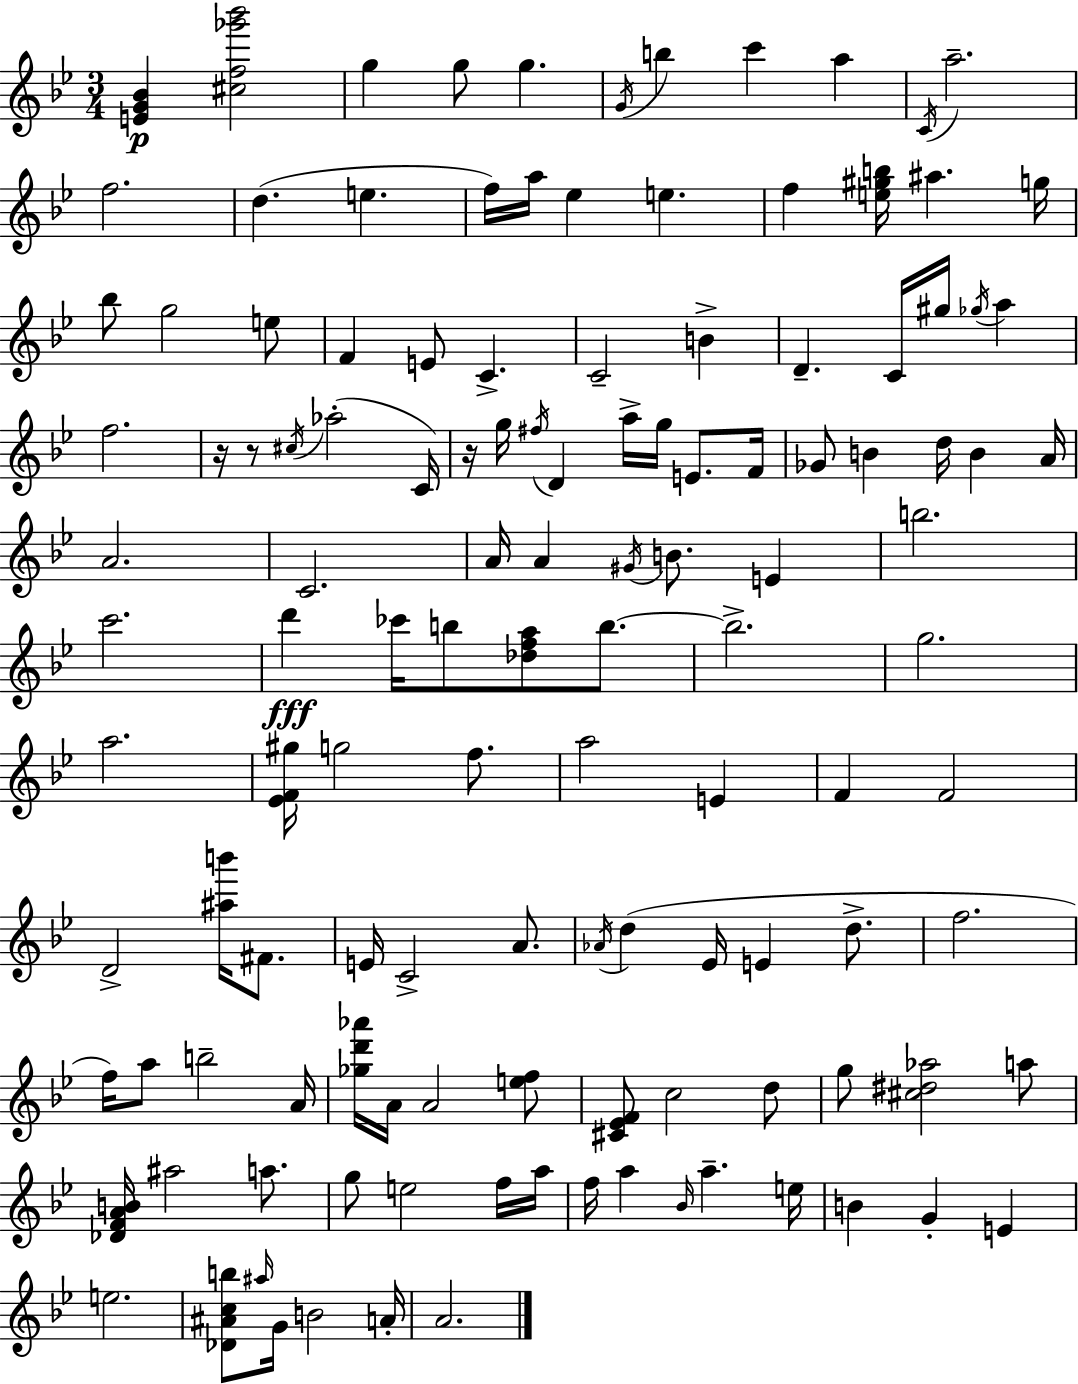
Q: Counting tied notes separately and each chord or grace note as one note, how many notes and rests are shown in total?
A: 126